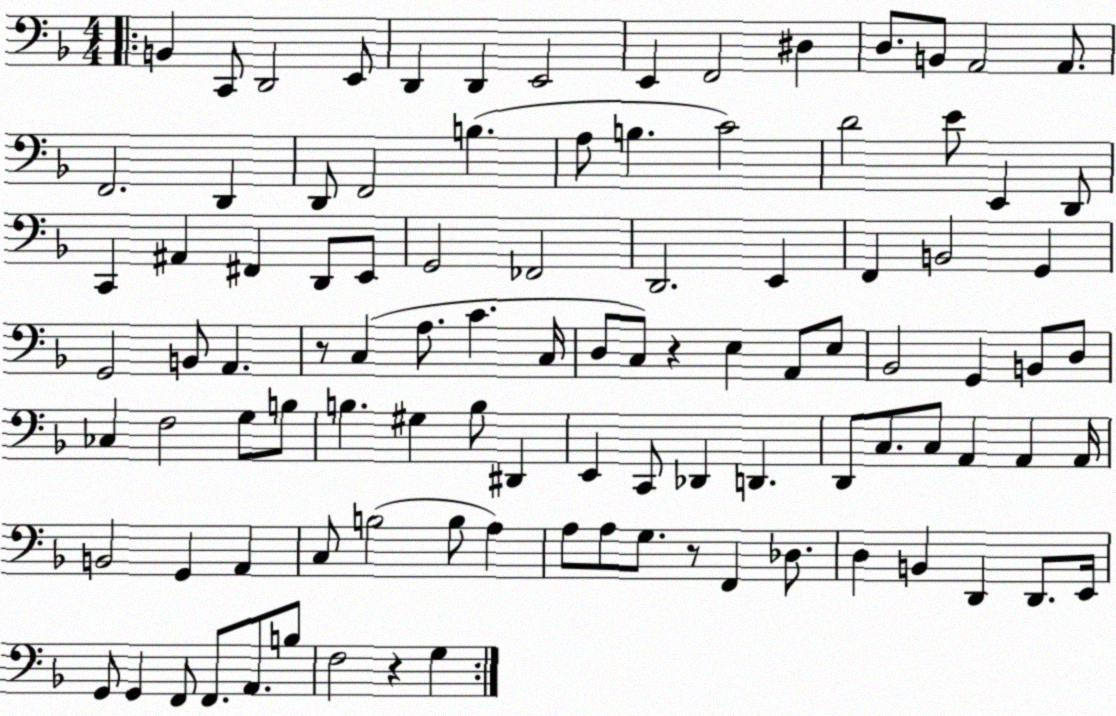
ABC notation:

X:1
T:
M:4/4
L:1/8
K:F clef=bass
|: =B,,2 C,, D,,4 E,, | D,,2 D,,2 E,,4 | E,,2 F,,4 ^D,2 | D,3/2 =B,, A,,4 A,,3/2 |
F,,6 D,,2 | D,, F,,4 (=B,3 | A, =B,3 C4) | D4 E E,,2 D,, |
C,,2 ^A,,2 ^F,,2 D,, E,, | G,,4 _F,,4 | D,,6 E,,2 | F,,2 =B,,4 G,,2 |
G,,4 =B,, A,,3 | z (C,2 A,3/2 C3 C,/2 | D, C,) z2 E,2 A,, E, | B,,4 G,,2 =B,, D, |
_C,2 F,4 G, =B, | =B,3 ^G,2 =B, ^D,,2 | E,,2 C,, _D,,2 =D,,3 | D,, C,3/2 C, A,,2 A,,2 A,,/2 |
=B,,4 G,,2 A,,2 | C, (=B,4 =B, A,2) | A, A, G,3/2 z F,,2 _D,3/2 | D,2 =B,,2 D,,2 D,,3/2 E,,/2 |
G,, G,,2 F,, F,,3/2 A,,3/2 =B, | F,4 z2 G,2 :|